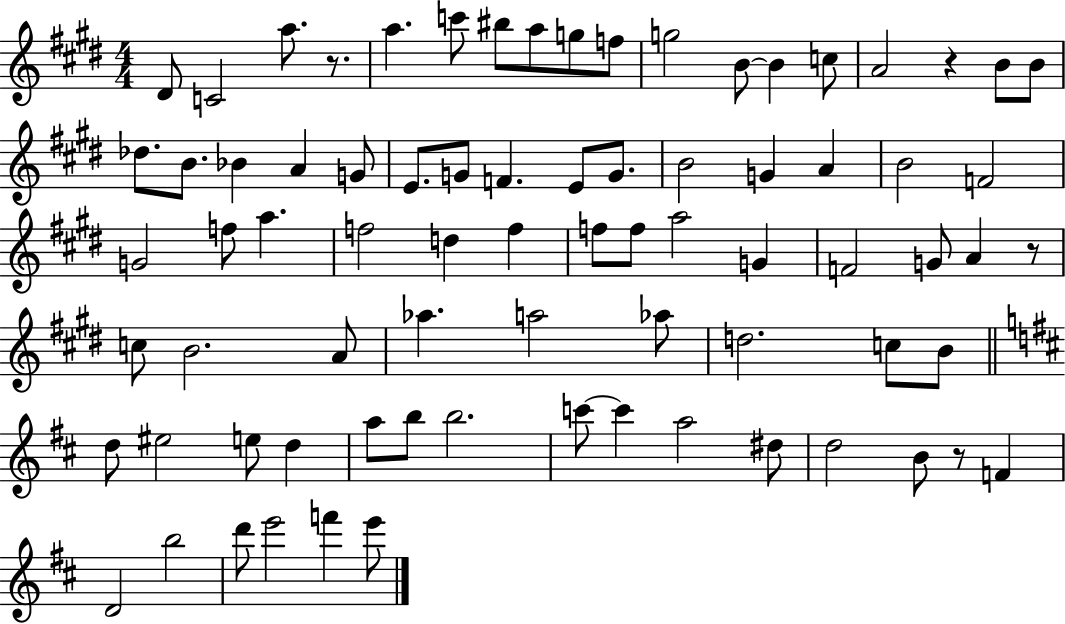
X:1
T:
M:4/4
L:1/8
K:E
D =C4 a3/2 z3/2 | a3 =c' ^b a =g =f | =g4 B- B2 =c | A4 z2 B B |
_d3/2 B3/2 _B2 A2 =G | E3/2 =G =F3 E =G3/2 | B4 =G2 A2 | B4 =F4 |
=G4 =f a3 | =f4 =d2 =f2 | =f =f a4 =G2 | =F4 =G A2 z |
=c B6 A | _a3 =a4 _a | =d6 =c B ||
K:Bm
d ^e4 =e d2 | a b b6 | =c'- =c'2 a4 ^d | d4 B z =F2 |
D4 b4 | d' e'4 =f'2 e' |]